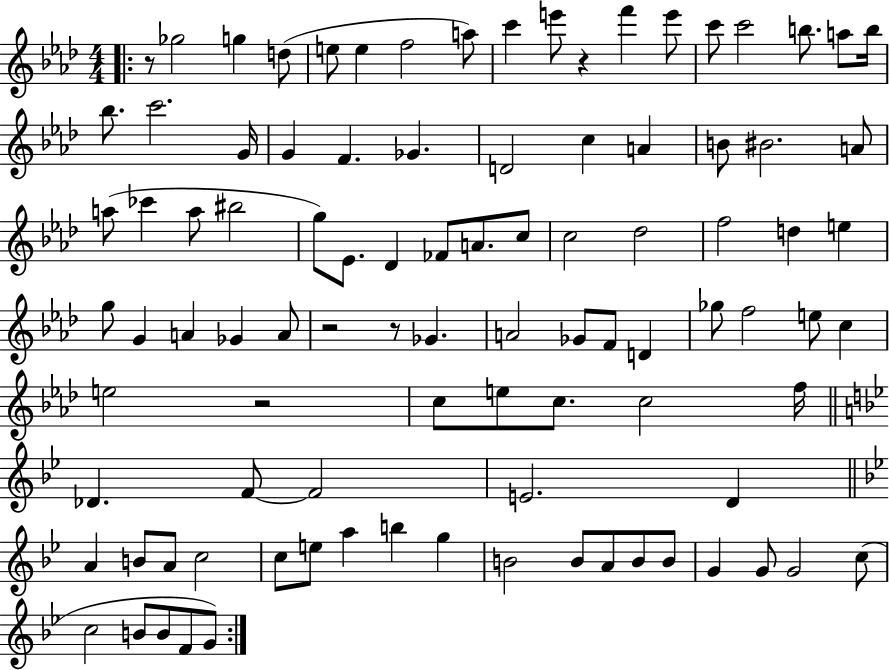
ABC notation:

X:1
T:
M:4/4
L:1/8
K:Ab
|: z _g4 =g2 (=d | =e =e2 f4 =a) | c'2 =e' z2 f'2 =e' | c' c'4 =b3/2 =a =b/2 |
b3/2 c'6 G/2 | G2 F3 _G3 | =D4 c2 =A2 | =B ^B6 =A |
(=a _c'2 =a ^b4 | g) E3/2 D2 _F =A3/2 c | c4 d4 | f4 =d2 =e2 |
g G2 =A2 _G2 =A | z4 z _G3 | =A4 _G F =D2 | _g f4 =e c2 |
=e4 z4 | c =e c3/2 c4 f/2 ||
K:Bb
_D3 F- F4 | =E6 D2 ||
K:Bb
A2 =B A c4 | c =e a2 =b2 g2 | =B4 =B A =B =B | G2 G G4 (c |
c4 =B =B F G) :|